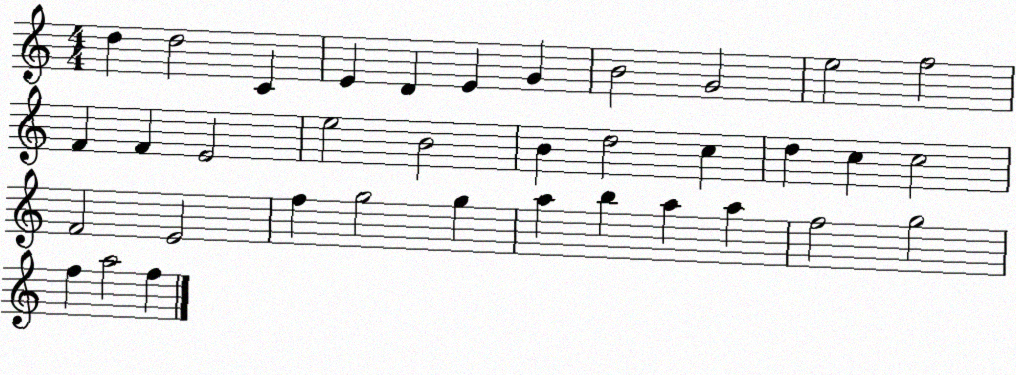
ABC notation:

X:1
T:
M:4/4
L:1/8
K:C
d2 d4 C2 | E2 D2 E2 G2 | B4 G4 | e4 f4 |
F2 F2 E4 | e4 B4 | B2 d4 c2 | d2 c2 c4 |
F4 E4 | f2 g4 g2 | a2 b2 a2 a2 | f4 g4 |
f2 a4 f2 |]